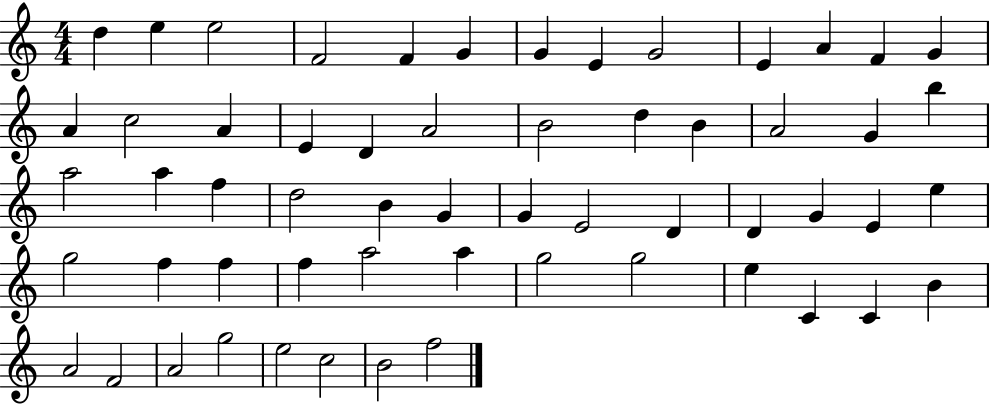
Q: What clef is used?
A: treble